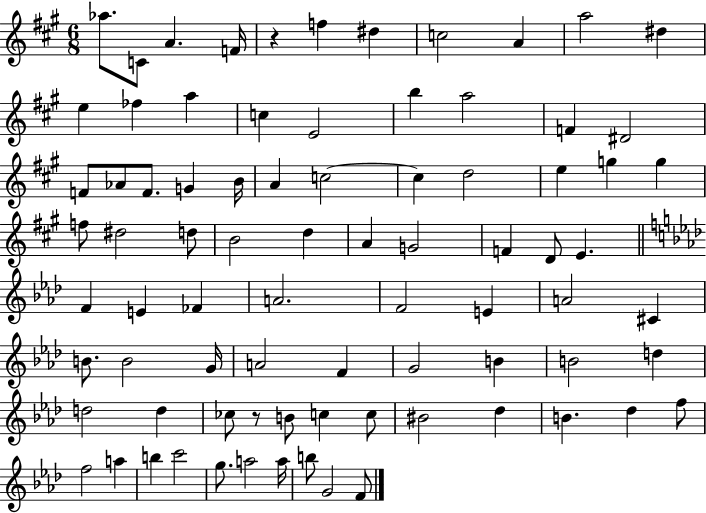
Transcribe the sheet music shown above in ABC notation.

X:1
T:
M:6/8
L:1/8
K:A
_a3/2 =C =A3 =F/2 | z2 =f2 ^d2 | =c4 A2 | a4 ^d2 |
e2 _f2 a2 | =c2 E4 | b2 a4 | =F2 ^D4 |
=F _A =F3/2 =G2 B/2 | A2 =c4- | =c2 d4 | e2 =g2 =g2 |
=f ^d4 =d | B4 d2 | A2 =G4 | =F2 D E3 ||
K:Fm
F2 =E2 _F2 | =A6 | F4 =E2 | =A4 ^C2 |
=B3/2 =B4 G/2 | =A4 F2 | G4 =B2 | =B4 =d2 |
=d4 =d2 | _c z =B =c2 =c | ^B4 d2 | =B3 d2 f |
f4 =a2 | =b2 c'4 | g3/2 =a4 =a/2 | =b G4 F |]